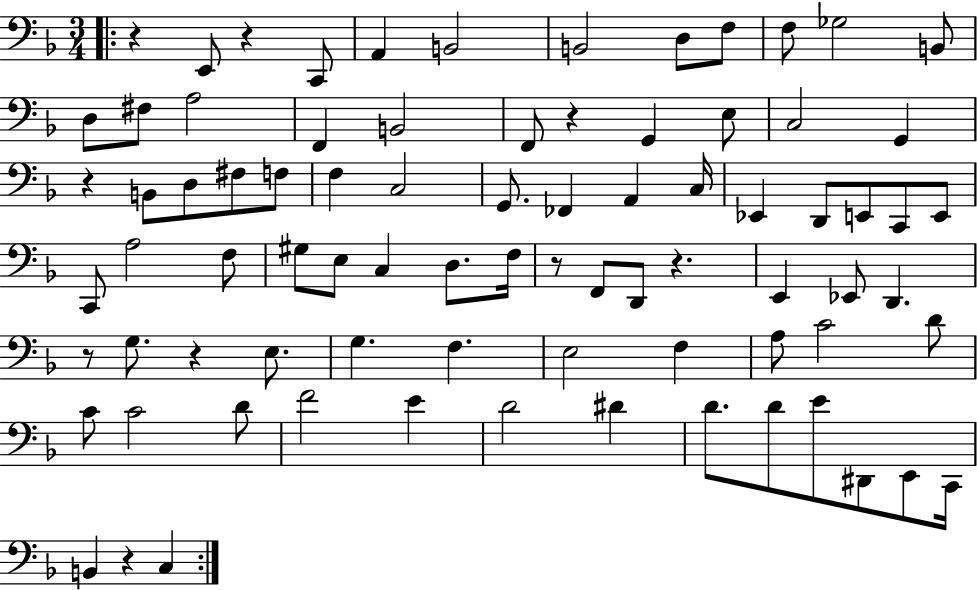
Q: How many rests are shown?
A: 9